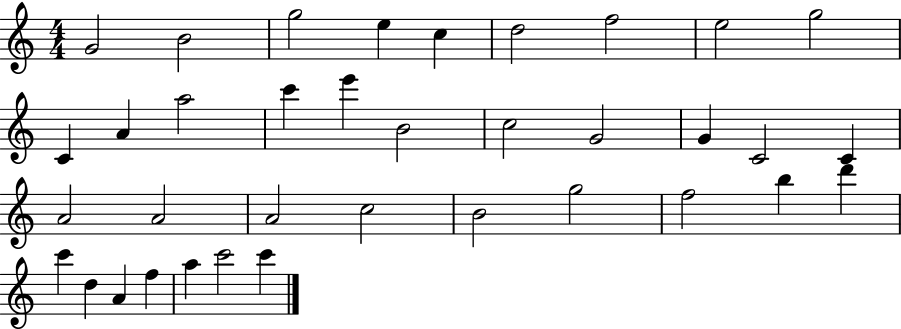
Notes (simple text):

G4/h B4/h G5/h E5/q C5/q D5/h F5/h E5/h G5/h C4/q A4/q A5/h C6/q E6/q B4/h C5/h G4/h G4/q C4/h C4/q A4/h A4/h A4/h C5/h B4/h G5/h F5/h B5/q D6/q C6/q D5/q A4/q F5/q A5/q C6/h C6/q